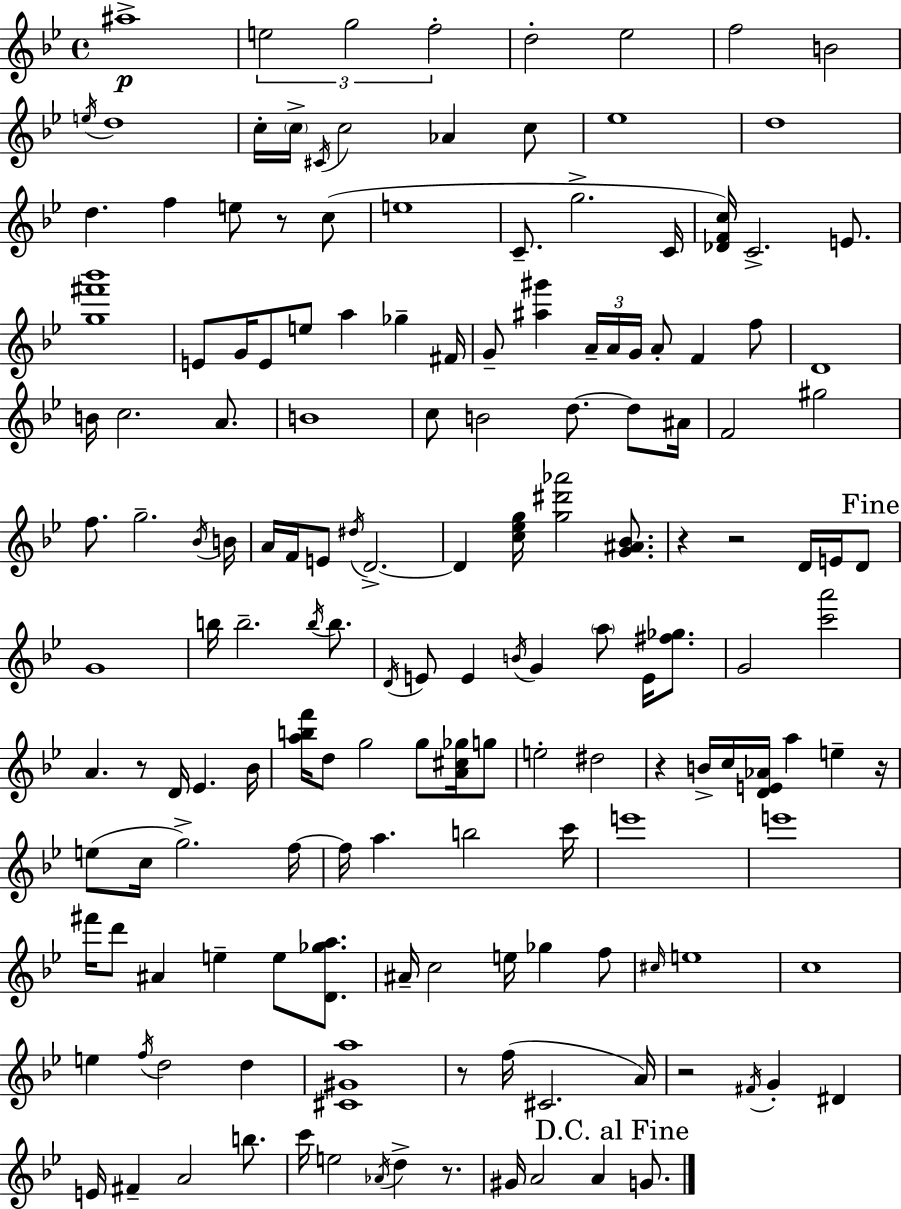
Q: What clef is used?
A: treble